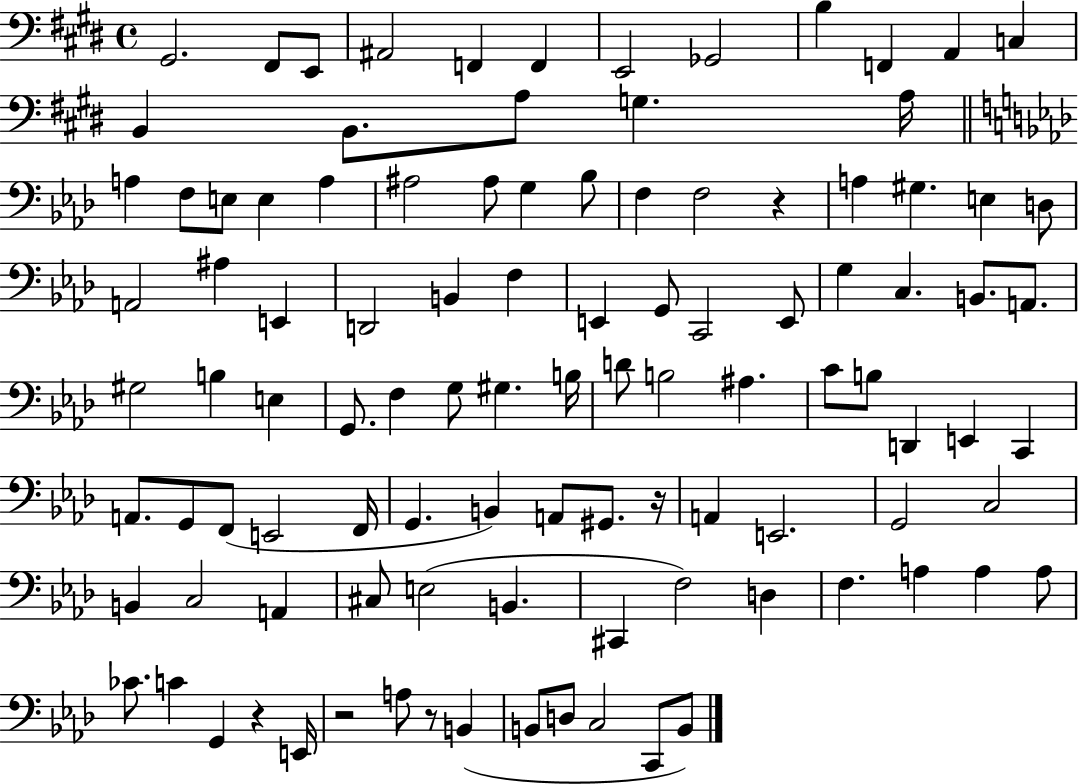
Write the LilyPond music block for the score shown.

{
  \clef bass
  \time 4/4
  \defaultTimeSignature
  \key e \major
  gis,2. fis,8 e,8 | ais,2 f,4 f,4 | e,2 ges,2 | b4 f,4 a,4 c4 | \break b,4 b,8. a8 g4. a16 | \bar "||" \break \key aes \major a4 f8 e8 e4 a4 | ais2 ais8 g4 bes8 | f4 f2 r4 | a4 gis4. e4 d8 | \break a,2 ais4 e,4 | d,2 b,4 f4 | e,4 g,8 c,2 e,8 | g4 c4. b,8. a,8. | \break gis2 b4 e4 | g,8. f4 g8 gis4. b16 | d'8 b2 ais4. | c'8 b8 d,4 e,4 c,4 | \break a,8. g,8 f,8( e,2 f,16 | g,4. b,4) a,8 gis,8. r16 | a,4 e,2. | g,2 c2 | \break b,4 c2 a,4 | cis8 e2( b,4. | cis,4 f2) d4 | f4. a4 a4 a8 | \break ces'8. c'4 g,4 r4 e,16 | r2 a8 r8 b,4( | b,8 d8 c2 c,8 b,8) | \bar "|."
}